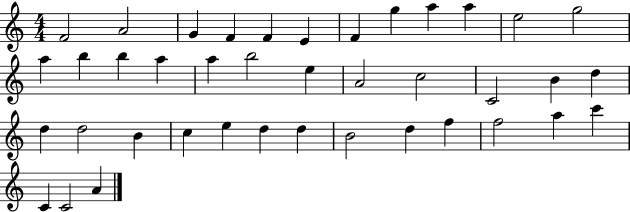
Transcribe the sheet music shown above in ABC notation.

X:1
T:
M:4/4
L:1/8
K:C
F4 A4 | G2 F2 F2 E2 | F2 g2 a2 a2 | e4 g4 |
a2 b2 b2 a2 | a2 b4 e2 | A4 c4 | C4 B2 d2 |
d2 d4 B2 | c2 e2 d2 d2 | B4 d2 f2 | f4 a2 c'2 |
C2 C4 A2 |]